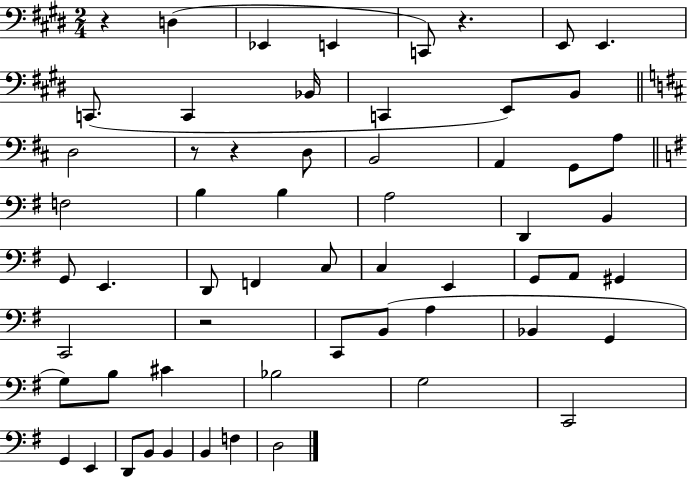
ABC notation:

X:1
T:
M:2/4
L:1/8
K:E clef=bass
z2 (=D,2 | _E,,2 =E,,2 | =C,,) z3 | E,, E,,3 |
(=C,,3/2 =C,,2 _B,,/2 | =C,,2 E,,) B,, ||
K:D clef=bass
D,4 | z z2 D, | B,,4 | A,,2 G,, A, ||
K:Em clef=bass
=F,4 | B,2 B,2 | A,4 | D,,2 B,,2 |
G,, E,,3 | D,, =F,,2 C, | C,2 E,,2 | G,, A,, ^G,,2 |
C,,4 | z4 | C,, (B,, A,2 | _B,,2 G,,2 |
G,) B, ^C2 | _B,4 | G,4 | C,,4 |
G,,2 E,,2 | D,, B,, B,,2 | B,,2 =F,2 | D,4 |]